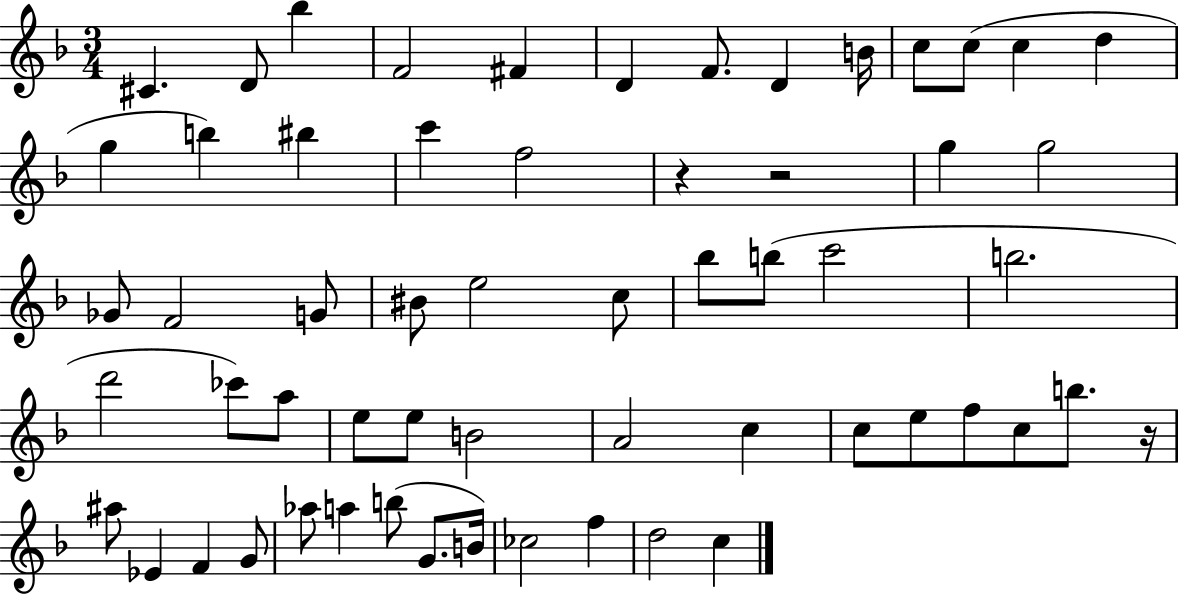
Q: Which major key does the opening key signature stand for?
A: F major